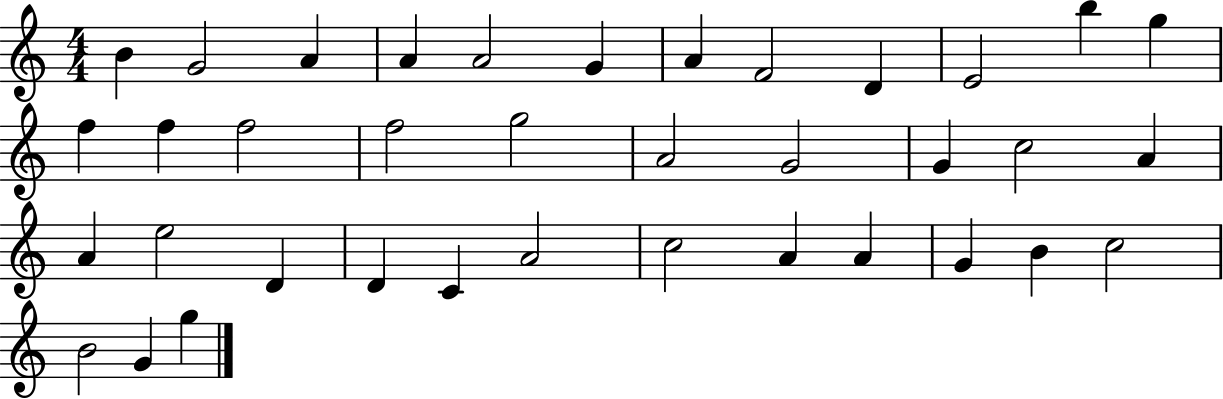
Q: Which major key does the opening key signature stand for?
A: C major